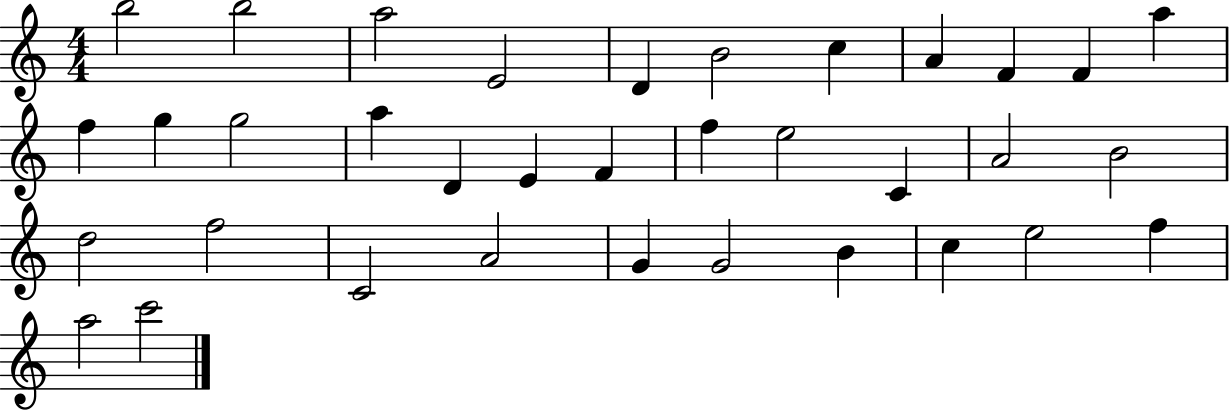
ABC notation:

X:1
T:
M:4/4
L:1/8
K:C
b4 b4 | a4 E4 | D2 B4 c2 | A2 F2 F2 a2 |
f2 g2 g4 | a2 D2 E2 F2 | f2 e4 C2 | A4 B4 |
d4 f4 | C4 A4 | G2 G4 B2 | c2 e4 f2 |
a4 c'4 |]